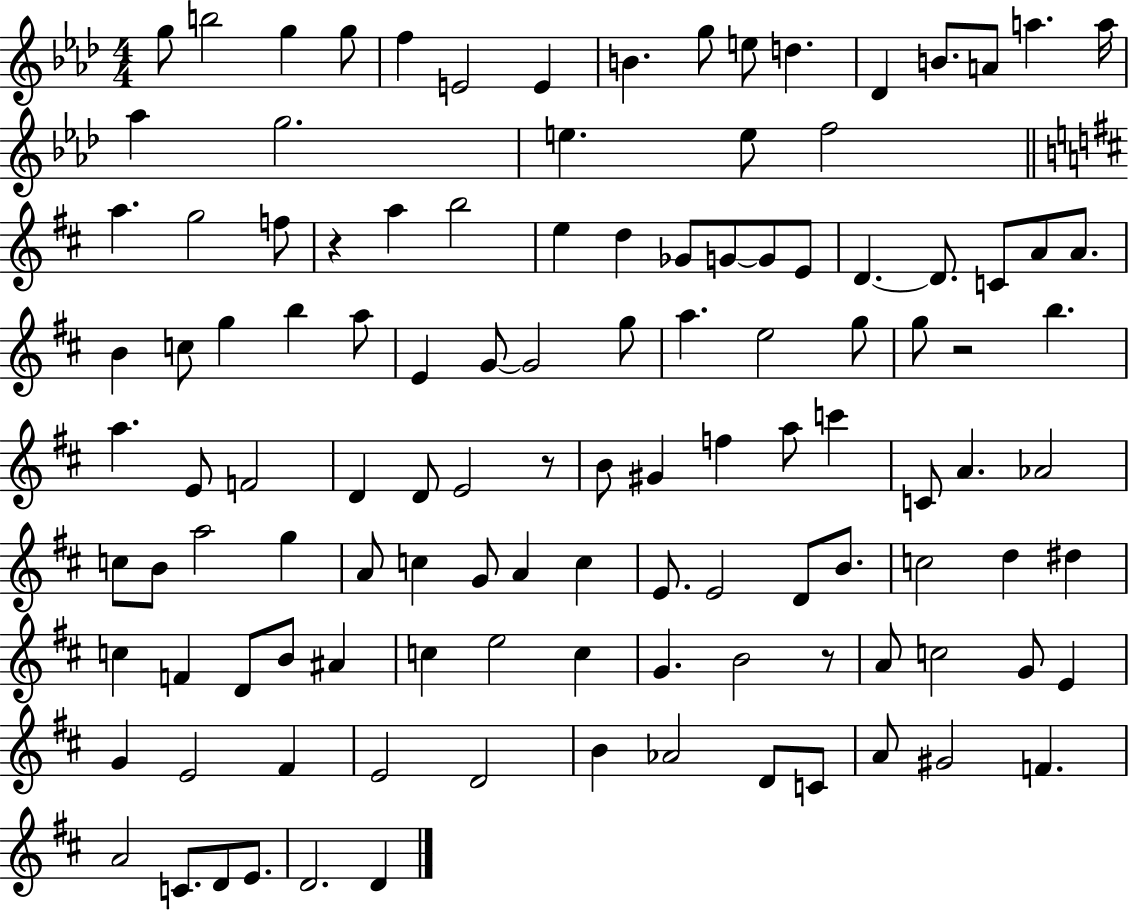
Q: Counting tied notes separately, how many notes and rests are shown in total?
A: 117